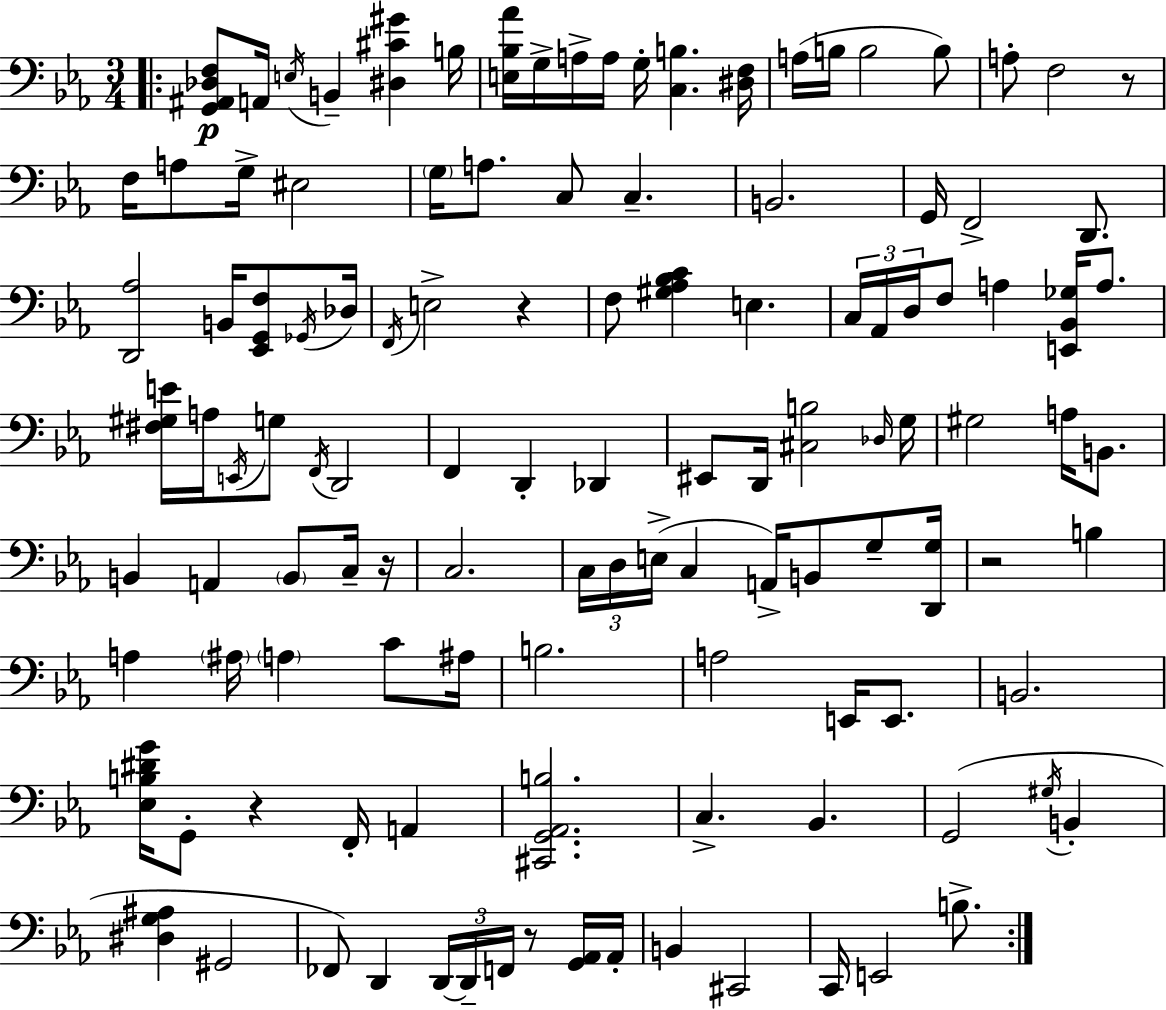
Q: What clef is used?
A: bass